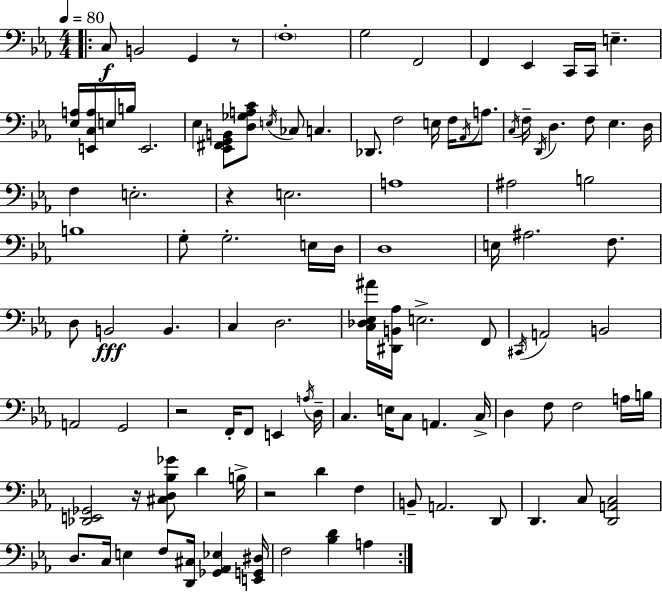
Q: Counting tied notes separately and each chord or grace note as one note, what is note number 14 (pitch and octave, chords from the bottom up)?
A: E3